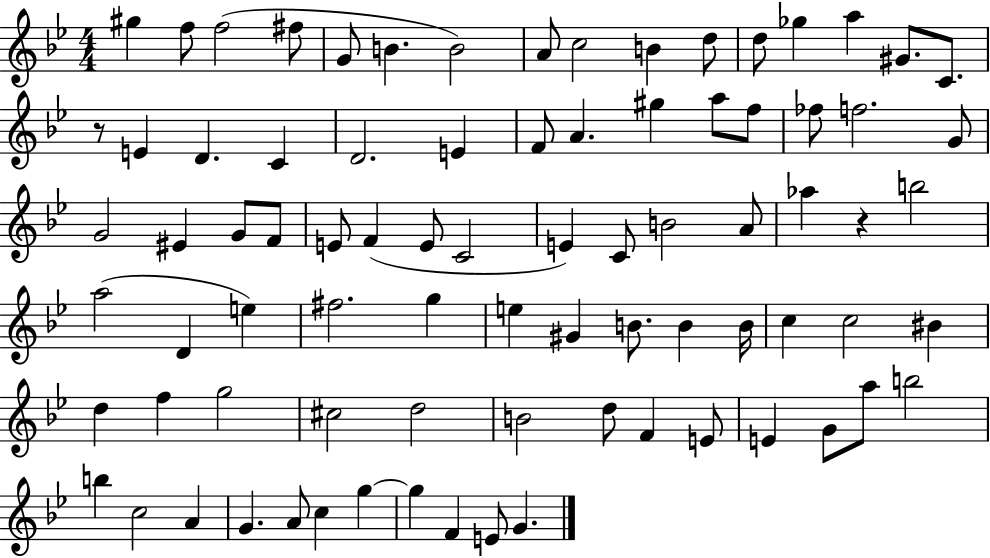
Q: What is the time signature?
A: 4/4